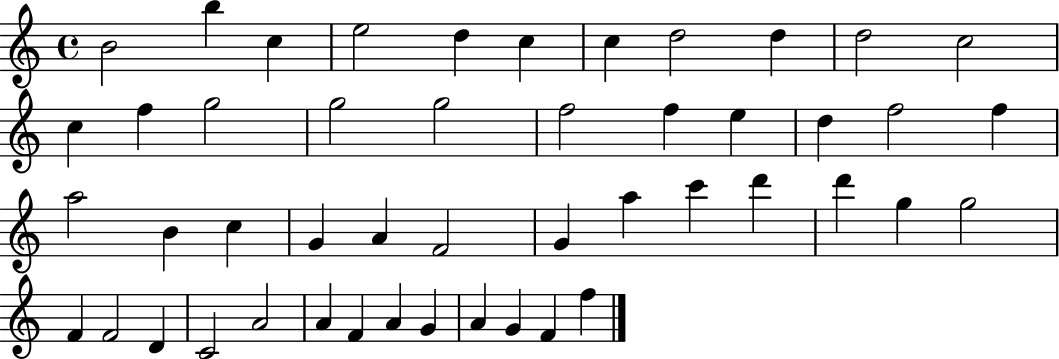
{
  \clef treble
  \time 4/4
  \defaultTimeSignature
  \key c \major
  b'2 b''4 c''4 | e''2 d''4 c''4 | c''4 d''2 d''4 | d''2 c''2 | \break c''4 f''4 g''2 | g''2 g''2 | f''2 f''4 e''4 | d''4 f''2 f''4 | \break a''2 b'4 c''4 | g'4 a'4 f'2 | g'4 a''4 c'''4 d'''4 | d'''4 g''4 g''2 | \break f'4 f'2 d'4 | c'2 a'2 | a'4 f'4 a'4 g'4 | a'4 g'4 f'4 f''4 | \break \bar "|."
}